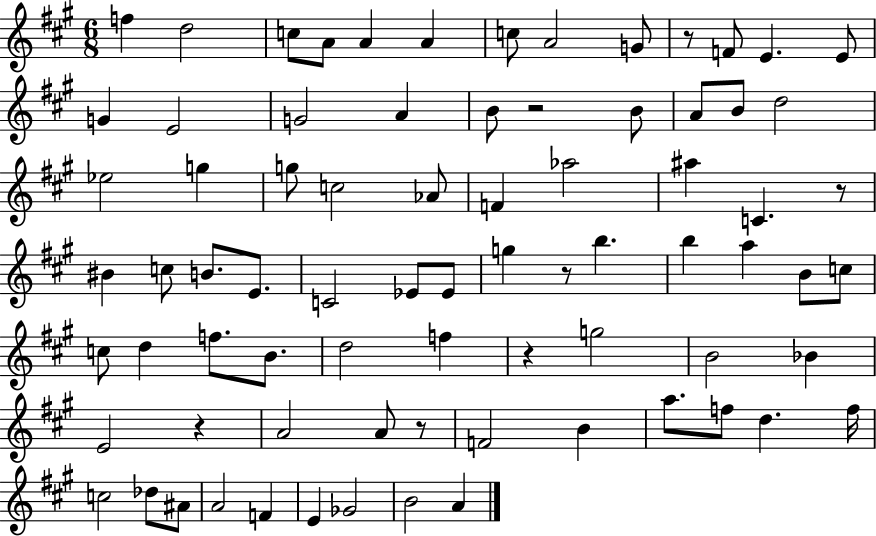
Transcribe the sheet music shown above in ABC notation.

X:1
T:
M:6/8
L:1/8
K:A
=f2 d4 | =c A A2 A2 | =c A4 =G | z =F E3 E |
=G2 E4 | =G4 A2 | B z4 B | A B d4 |
_e4 =g2 | =g =c4 _A | =F2 _a4 | ^a2 =C3 z |
^B2 =c =B3/2 E3/2 | =C4 _E _E | =g2 z b3 | b2 a2 B =c |
=c d2 =f3/2 B3/2 | d4 =f2 | z2 =g4 | B4 _B2 |
E4 z2 | A4 A z | =F4 B2 | a3/2 =f d3 =f/2 |
=c4 _d ^A | A4 =F2 | E2 _G4 | B4 A2 |]